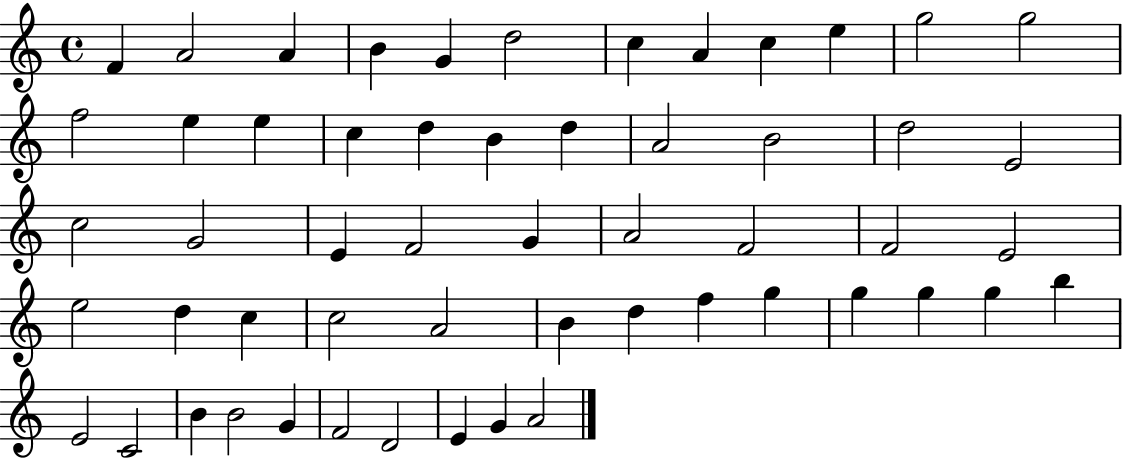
X:1
T:
M:C
L:1/8
K:C
F2 A4 A2 | B2 G2 d4 | c2 A2 c2 e2 | g4 g4 |
f4 e2 e2 | c2 d2 B2 d2 | A4 B4 | d4 E4 |
c4 G4 | E2 F4 G2 | A4 F4 | F4 E4 |
e4 d2 c2 | c4 A4 | B2 d2 f2 g2 | g2 g2 g2 b2 |
E4 C4 | B2 B4 G2 | F4 D4 | E2 G2 A4 |]